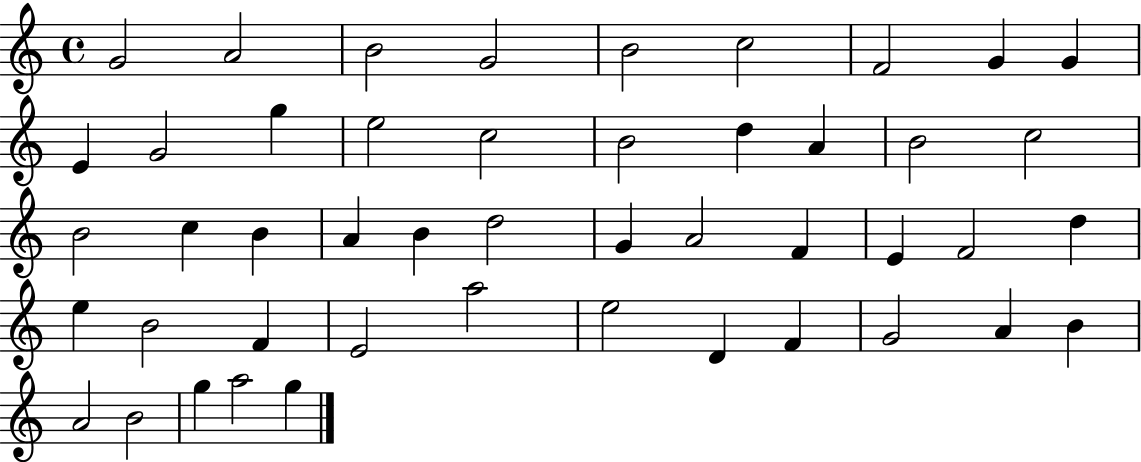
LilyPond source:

{
  \clef treble
  \time 4/4
  \defaultTimeSignature
  \key c \major
  g'2 a'2 | b'2 g'2 | b'2 c''2 | f'2 g'4 g'4 | \break e'4 g'2 g''4 | e''2 c''2 | b'2 d''4 a'4 | b'2 c''2 | \break b'2 c''4 b'4 | a'4 b'4 d''2 | g'4 a'2 f'4 | e'4 f'2 d''4 | \break e''4 b'2 f'4 | e'2 a''2 | e''2 d'4 f'4 | g'2 a'4 b'4 | \break a'2 b'2 | g''4 a''2 g''4 | \bar "|."
}